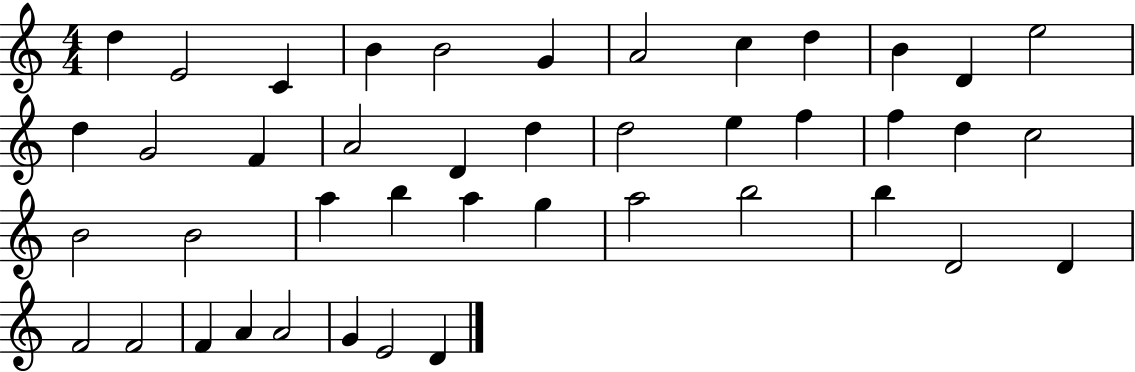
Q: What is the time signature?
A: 4/4